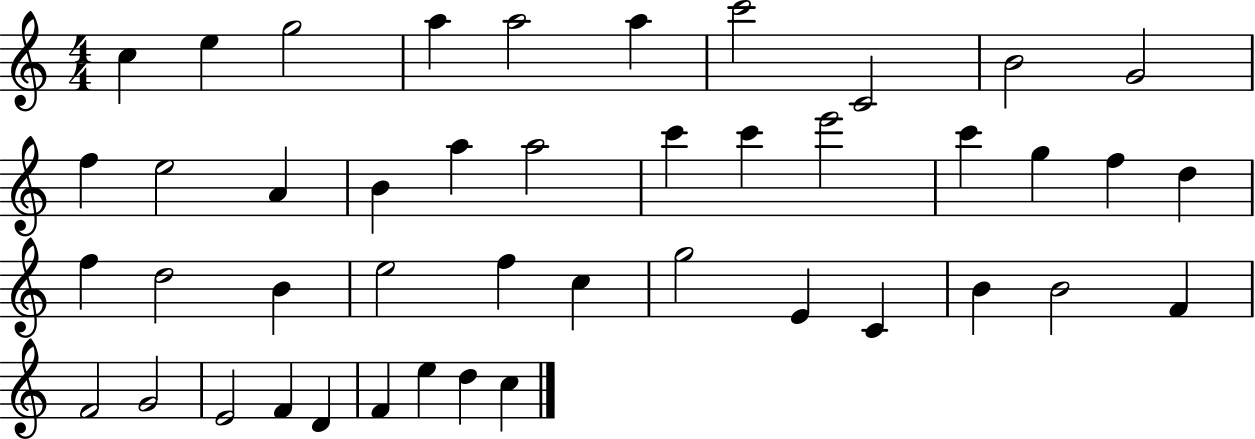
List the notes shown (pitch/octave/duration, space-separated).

C5/q E5/q G5/h A5/q A5/h A5/q C6/h C4/h B4/h G4/h F5/q E5/h A4/q B4/q A5/q A5/h C6/q C6/q E6/h C6/q G5/q F5/q D5/q F5/q D5/h B4/q E5/h F5/q C5/q G5/h E4/q C4/q B4/q B4/h F4/q F4/h G4/h E4/h F4/q D4/q F4/q E5/q D5/q C5/q